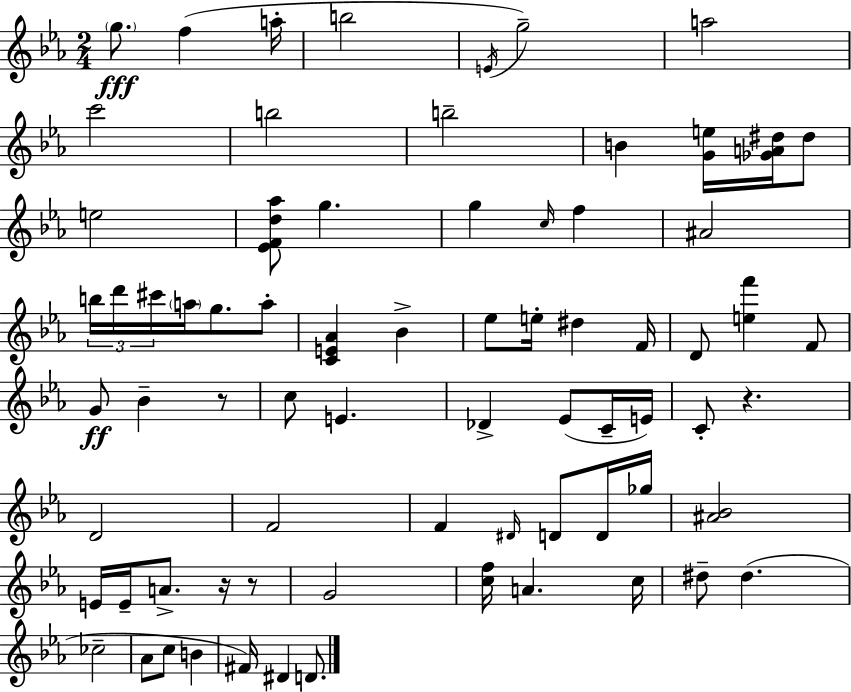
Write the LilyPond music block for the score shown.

{
  \clef treble
  \numericTimeSignature
  \time 2/4
  \key c \minor
  \parenthesize g''8.\fff f''4( a''16-. | b''2 | \acciaccatura { e'16 } g''2--) | a''2 | \break c'''2 | b''2 | b''2-- | b'4 <g' e''>16 <ges' a' dis''>16 dis''8 | \break e''2 | <ees' f' d'' aes''>8 g''4. | g''4 \grace { c''16 } f''4 | ais'2 | \break \tuplet 3/2 { b''16 d'''16 cis'''16 } \parenthesize a''16 g''8. a''8-. | <c' e' aes'>4 bes'4-> | ees''8 e''16-. dis''4 f'16 | d'8 <e'' f'''>4 f'8 | \break g'8\ff bes'4-- r8 | c''8 e'4. | des'4-> ees'8( c'16-- e'16) | c'8-. r4. | \break d'2 | f'2 | f'4 \grace { dis'16 } d'8 d'16 ges''16 | <ais' bes'>2 | \break e'16 e'16-- a'8.-> r16 r8 | g'2 | <c'' f''>16 a'4. c''16 | dis''8-- dis''4.( | \break ces''2-- | aes'8 c''8 b'4 | fis'16) dis'4 d'8. | \bar "|."
}